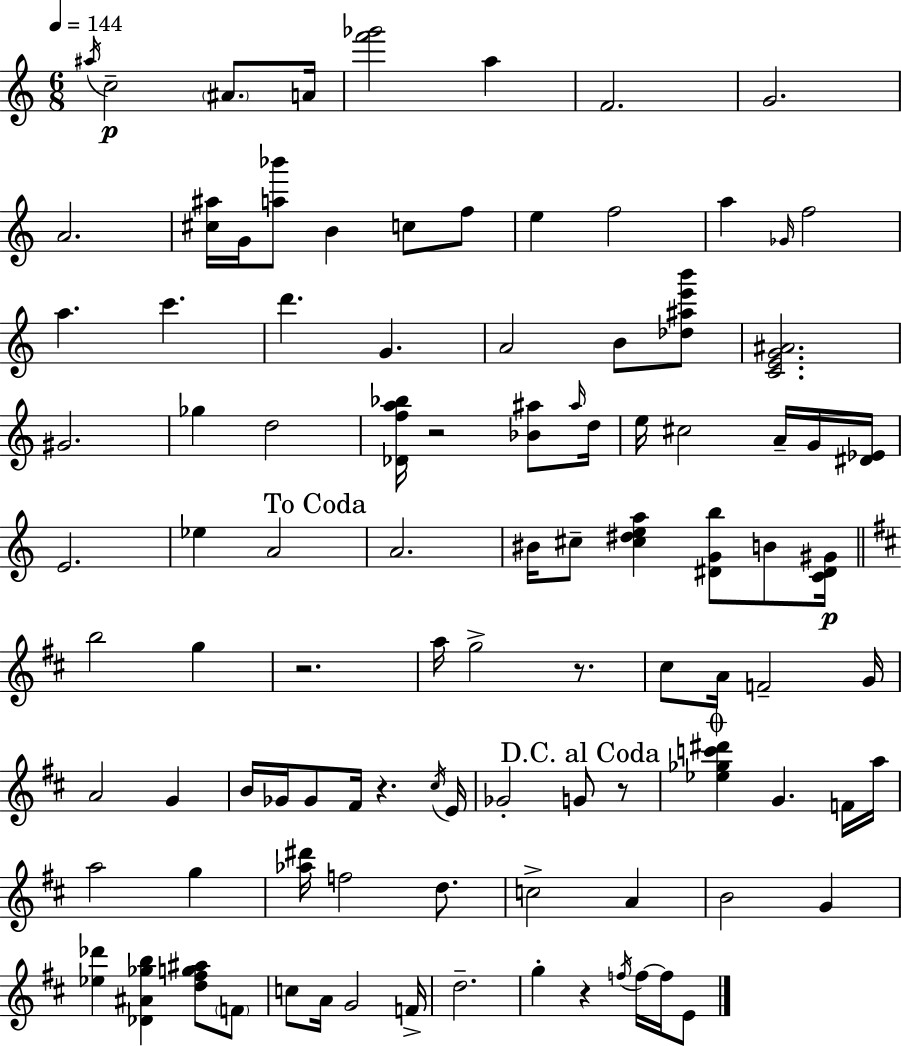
{
  \clef treble
  \numericTimeSignature
  \time 6/8
  \key c \major
  \tempo 4 = 144
  \acciaccatura { ais''16 }\p c''2-- \parenthesize ais'8. a'16 | <f''' ges'''>2 a''4 | f'2. | g'2. | \break a'2. | <cis'' ais''>16 g'16 <a'' bes'''>8 b'4 c''8 f''8 | e''4 f''2 | a''4 \grace { ges'16 } f''2 | \break a''4. c'''4. | d'''4. g'4. | a'2 b'8 <des'' ais'' e''' b'''>8 | <c' e' g' ais'>2. | \break gis'2. | ges''4 d''2 | <des' f'' a'' bes''>16 r2 <bes' ais''>8 \grace { ais''16 } d''16 | e''16 cis''2 a'16-- g'16 <dis' ees'>16 | \break e'2. | ees''4 a'2 | \once \override Score.RehearsalMark.break-visibility = #begin-of-line-invisible \once \override Score.RehearsalMark.self-alignment-X = #RIGHT \mark "To Coda" a'2. | bis'16 cis''8-- <cis'' dis'' e'' a''>4 <dis' g' b''>8 b'8 <c' dis' gis'>16\p | \break \bar "||" \break \key d \major b''2 g''4 | r2. | a''16 g''2-> r8. | cis''8 a'16 f'2-- g'16 | \break a'2 g'4 | b'16 ges'16 ges'8 fis'16 r4. \acciaccatura { cis''16 } e'16 | ges'2-. g'8 r8 | \once \override Score.RehearsalMark.break-visibility = #begin-of-line-invisible \once \override Score.RehearsalMark.self-alignment-X = #RIGHT \mark "D.C. al Coda" <>^\markup { \musicglyph "scripts.coda" } <ees'' ges'' c''' dis'''>4 g'4. f'16 a''16 | \break a''2 g''4 | <aes'' dis'''>16 f''2 d''8. | c''2-> a'4 | b'2 g'4 | \break <ees'' des'''>4 <des' ais' ges'' b''>4 <d'' fis'' g'' ais''>8 \parenthesize f'8 | c''8 a'16 g'2 f'16-> | d''2.-- | g''4-. r4 \acciaccatura { f''16 } f''16~ f''16 e'8 | \break \bar "|."
}